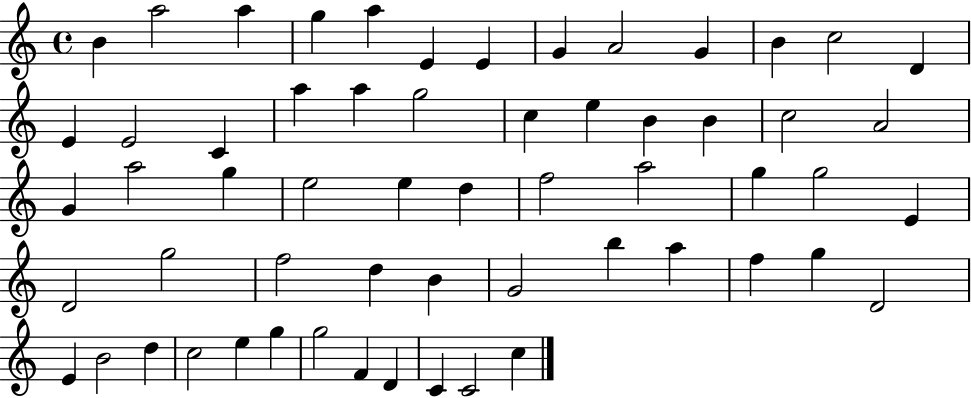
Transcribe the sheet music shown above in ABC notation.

X:1
T:
M:C
L:1/8
K:C
B2 a4 a2 | g2 a2 E2 E2 | G2 A4 G2 | B2 c4 D2 |
E2 E4 C2 | a2 a2 g4 | c2 e2 B2 B2 | c4 A4 |
G2 a4 g2 | e4 e2 d2 | f4 a4 | g2 g4 E2 |
D4 g4 | f4 d2 B2 | G4 b2 a2 | f2 g2 D4 |
E2 B4 d2 | c4 e2 g2 | g4 F2 D2 | C2 C4 c2 |]